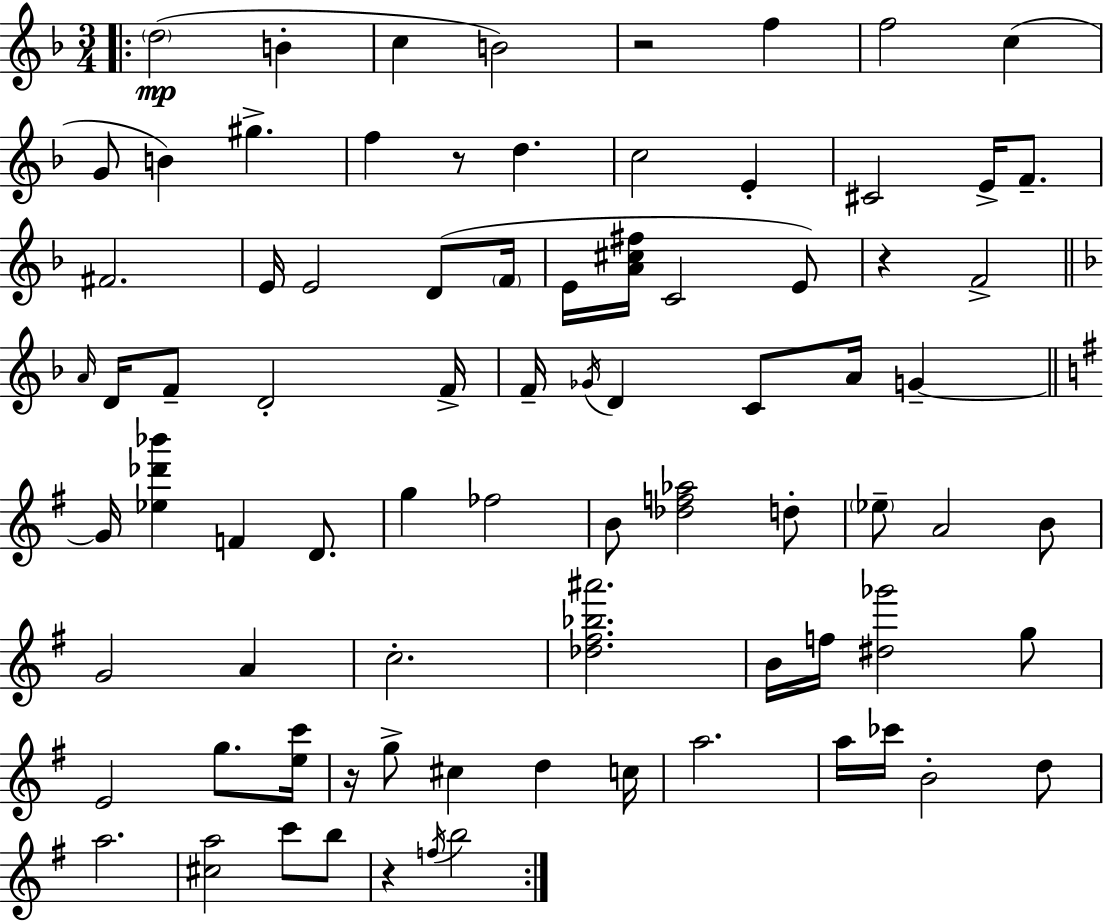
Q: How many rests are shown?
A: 5